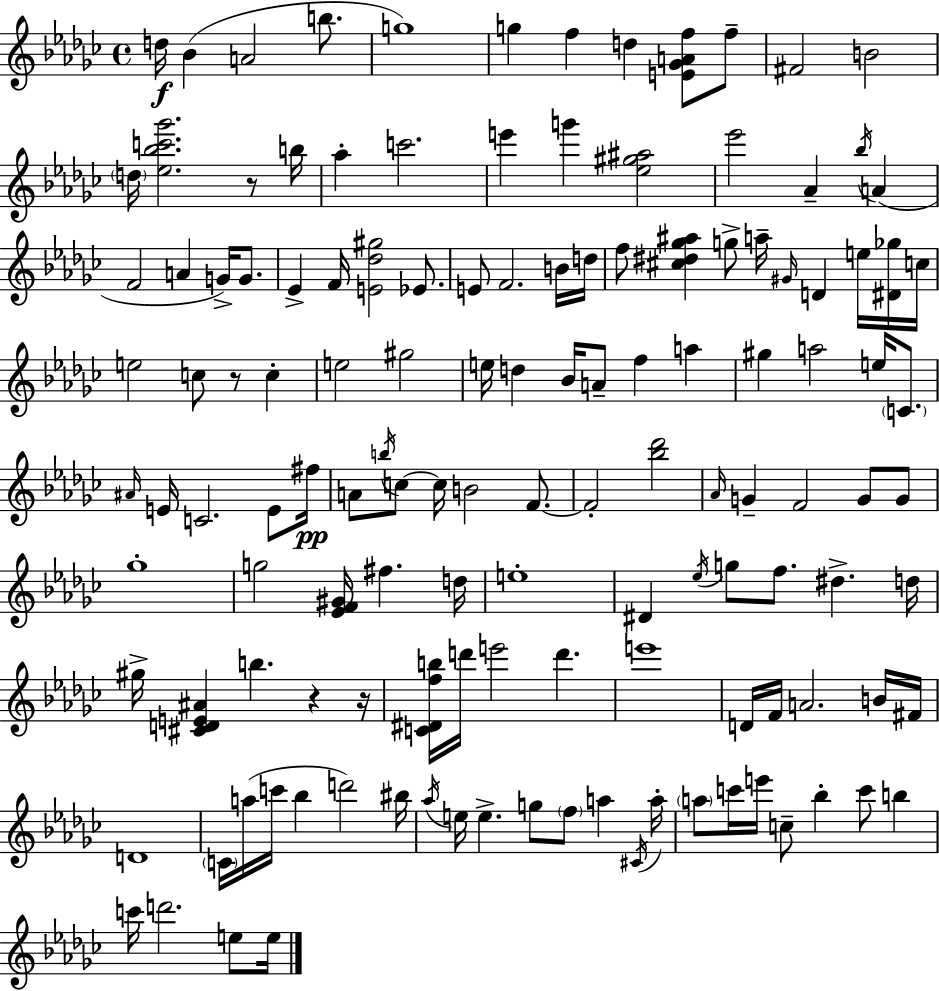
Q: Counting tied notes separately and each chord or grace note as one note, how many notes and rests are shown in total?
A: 133